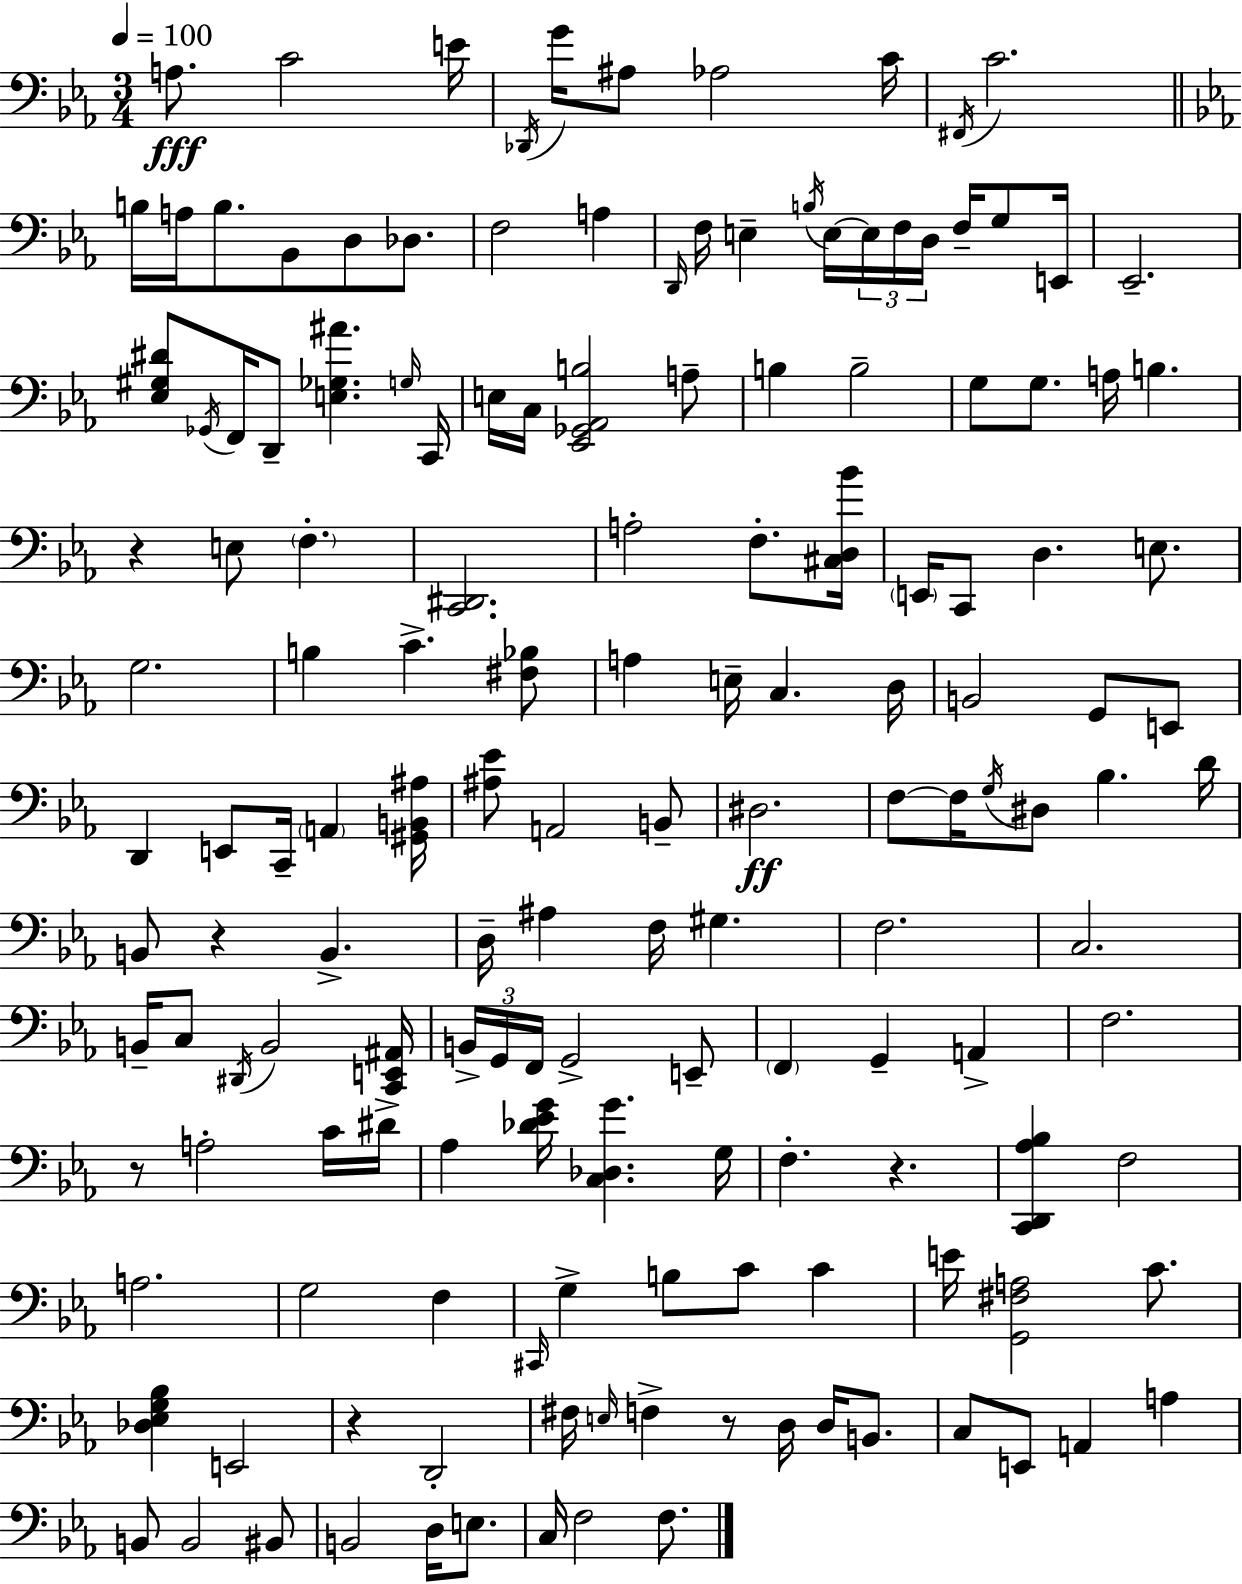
A3/e. C4/h E4/s {Db2/s} G4/s A#3/e Ab3/h C4/s {F#2/s} C4/h. B3/s A3/s B3/e. Bb2/e D3/e Db3/e. F3/h A3/q {D2/s} F3/s E3/q {B3/s} E3/s 3(E3/s F3/s D3/s) F3/s G3/e E2/s Eb2/h. [Eb3,G#3,D#4]/e {Gb2/s} F2/s D2/e [E3,Gb3,A#4]/q. {G3/s} C2/s E3/s C3/s [Eb2,Gb2,Ab2,B3]/h A3/e B3/q B3/h G3/e G3/e. A3/s B3/q. R/q E3/e F3/q. [C2,D#2]/h. A3/h F3/e. [C#3,D3,Bb4]/s E2/s C2/e D3/q. E3/e. G3/h. B3/q C4/q. [F#3,Bb3]/e A3/q E3/s C3/q. D3/s B2/h G2/e E2/e D2/q E2/e C2/s A2/q [G#2,B2,A#3]/s [A#3,Eb4]/e A2/h B2/e D#3/h. F3/e F3/s {G3/s} D#3/e Bb3/q. D4/s B2/e R/q B2/q. D3/s A#3/q F3/s G#3/q. F3/h. C3/h. B2/s C3/e {D#2/s} B2/h [C2,E2,A#2]/s 3(B2/s G2/s F2/s) G2/h E2/e F2/q G2/q A2/q F3/h. R/e A3/h C4/s D#4/s Ab3/q [Db4,Eb4,G4]/s [C3,Db3,G4]/q. G3/s F3/q. R/q. [C2,D2,Ab3,Bb3]/q F3/h A3/h. G3/h F3/q {C#2/s} G3/q B3/e C4/e C4/q E4/s [G2,F#3,A3]/h C4/e. [Db3,Eb3,G3,Bb3]/q E2/h R/q D2/h F#3/s {E3/s} F3/q R/e D3/s D3/s B2/e. C3/e E2/e A2/q A3/q B2/e B2/h B#2/e B2/h D3/s E3/e. C3/s F3/h F3/e.